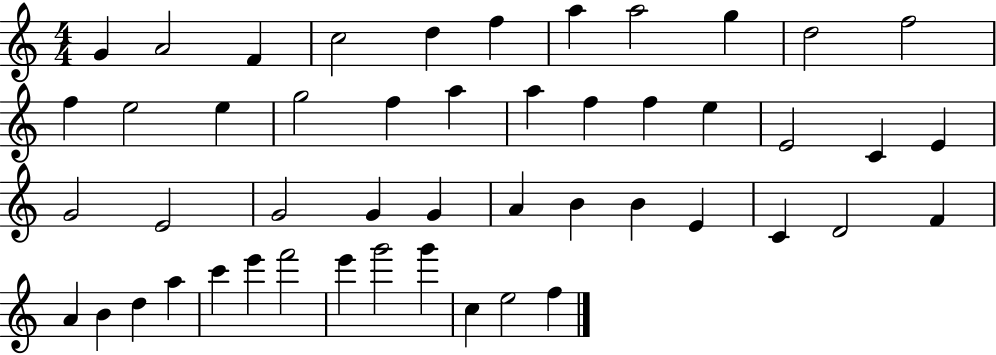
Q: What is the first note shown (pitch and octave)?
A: G4